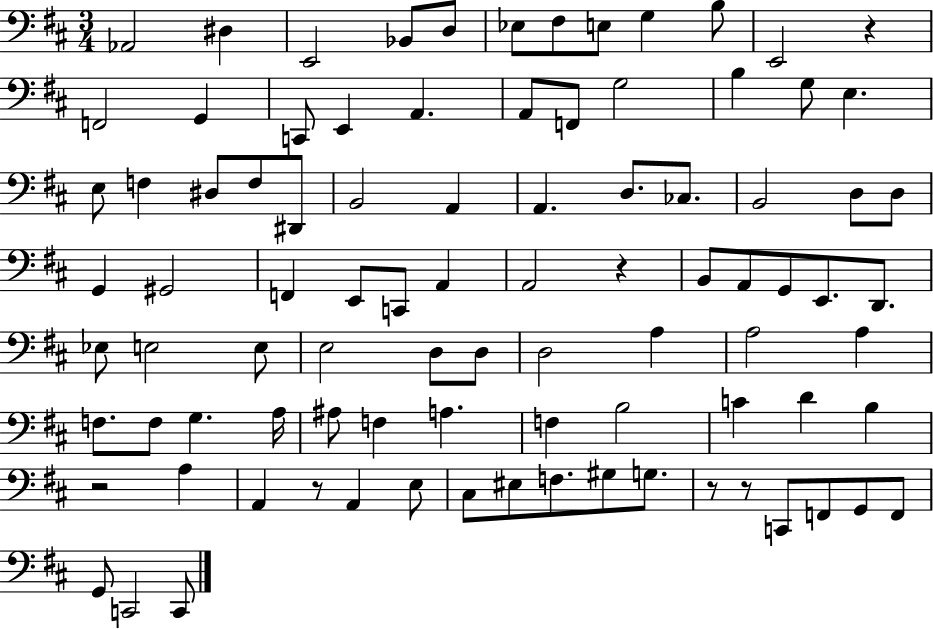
X:1
T:
M:3/4
L:1/8
K:D clef=bass
_A,,4 ^D,2 | E,,4 _B,, D, | _E, F, =E, G,2 B, | E,,4 z2 |
=F,,4 G,,2 | =C,, E,,2 A,,3 | A,, =F,, G,4 | B,2 G, E,3 |
E, =F,2 ^D, =F, ^D,, | B,,4 A,,2 | A,,3 D,3/2 _C,3/2 | B,,4 D, D, |
G,,2 ^G,,4 | =F,,2 E,, =C,, A,,2 | A,,4 z2 | B,, A,, G,, E,,3/2 D,,3/2 |
_E, =E,4 =E, | E,4 D, D, | D,4 A,2 | A,4 A,2 |
=F,3/2 =F, G,3 A,/2 | ^A, =F,2 =A,3 | =F,2 B,4 | =C2 D2 B,2 |
z4 A,2 | A,,2 z A,,2 E, | C, ^E, =F,3/2 ^G, =G,3/2 | z z =C,, =F,, G,, =F,, |
G,, =C,,4 =C,, |]